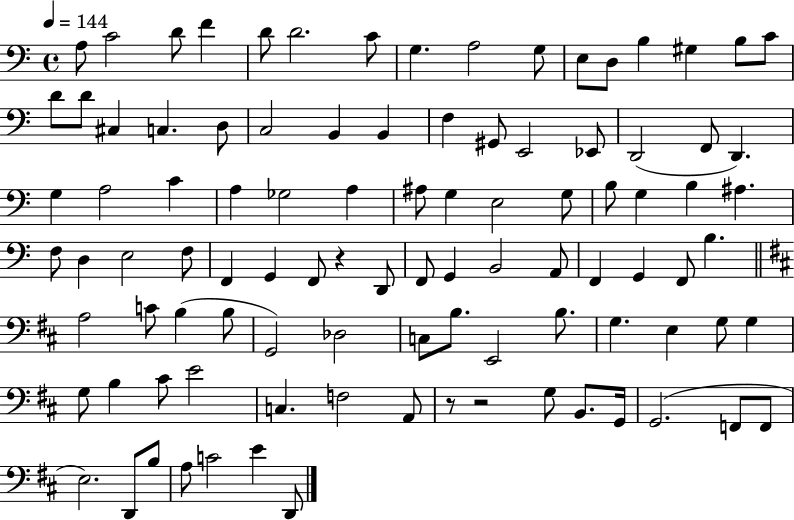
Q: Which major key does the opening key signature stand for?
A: C major